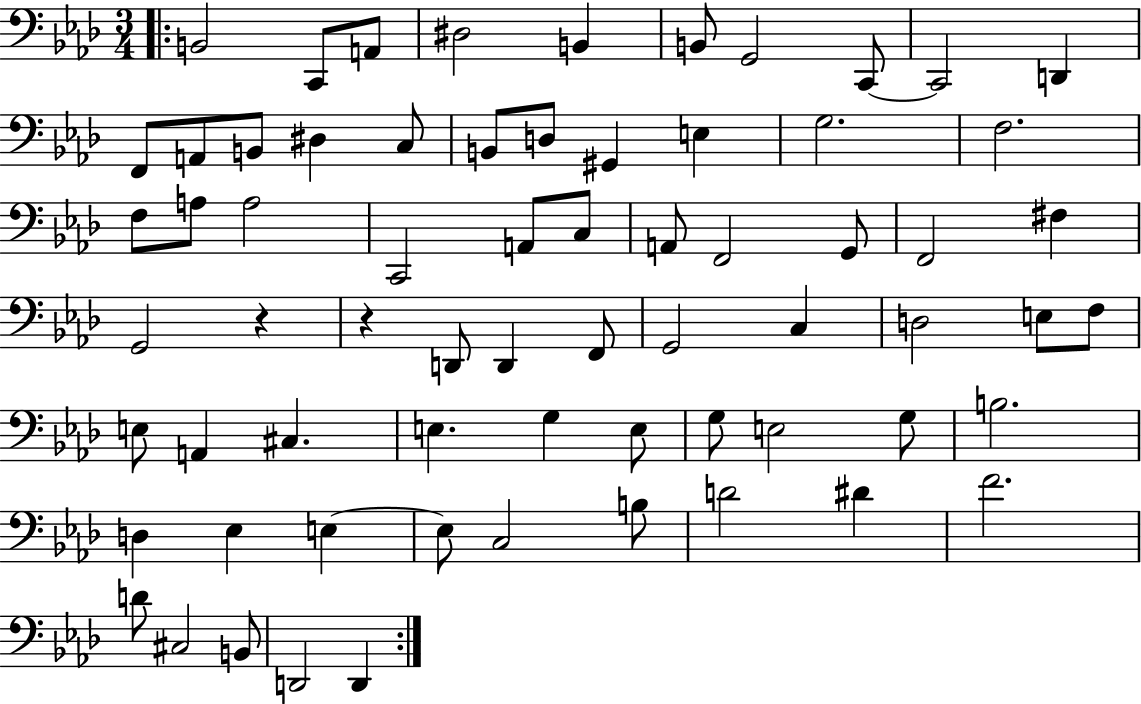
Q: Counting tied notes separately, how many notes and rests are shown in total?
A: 67